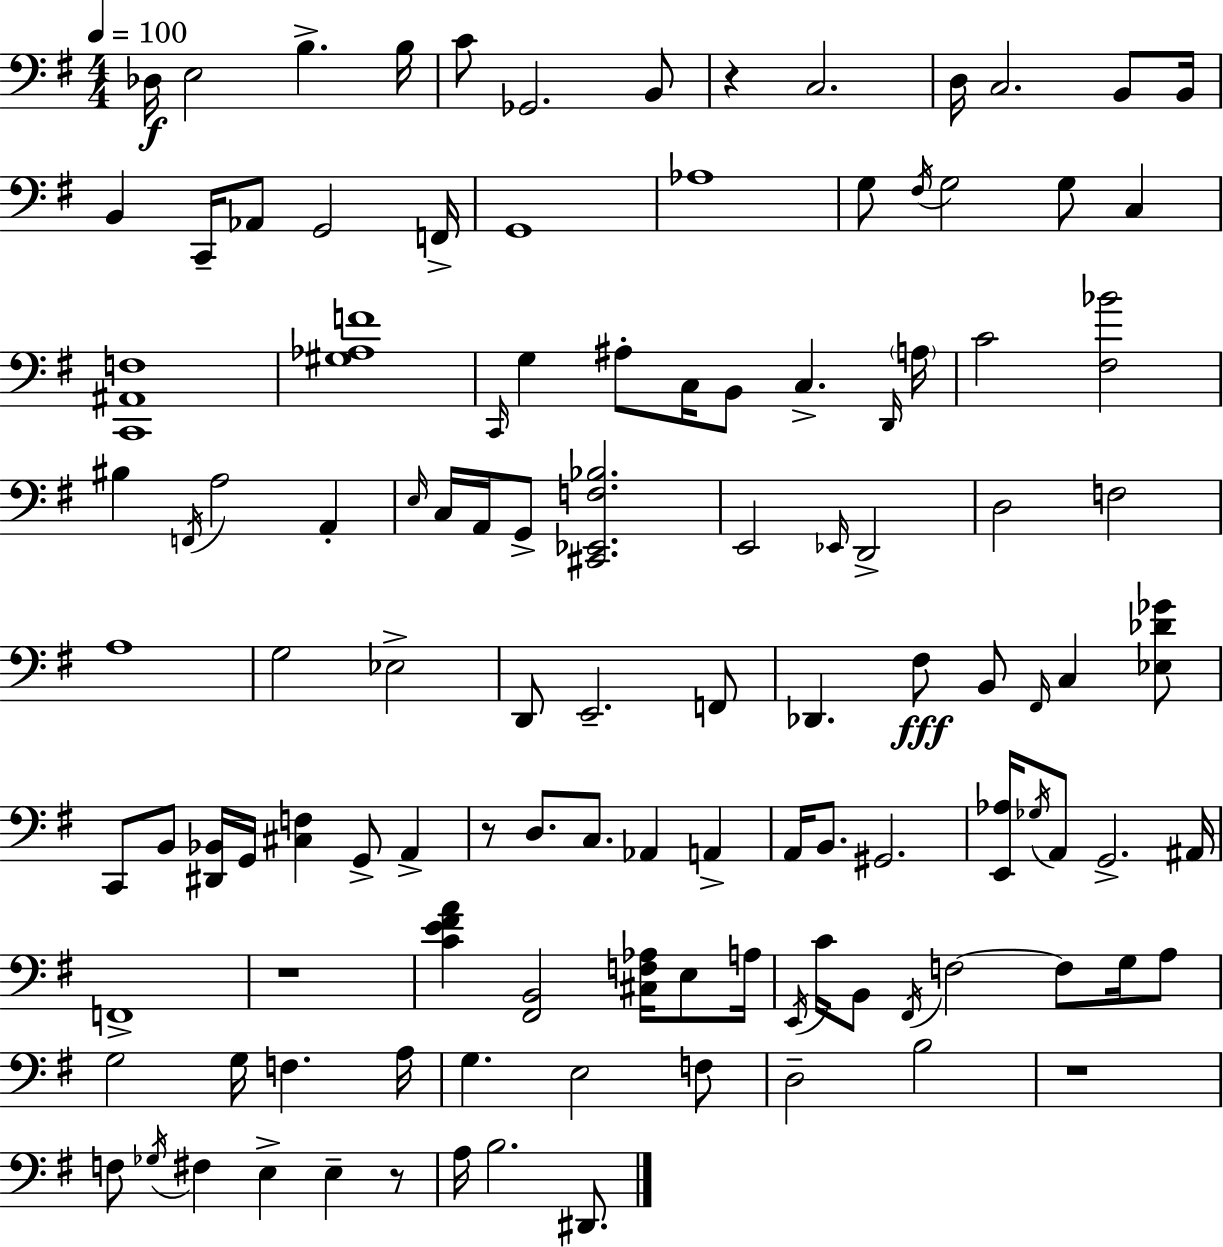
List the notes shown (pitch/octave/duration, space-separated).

Db3/s E3/h B3/q. B3/s C4/e Gb2/h. B2/e R/q C3/h. D3/s C3/h. B2/e B2/s B2/q C2/s Ab2/e G2/h F2/s G2/w Ab3/w G3/e {F#3/s} G3/h G3/e C3/q [C2,A#2,F3]/w [G#3,Ab3,F4]/w {C2/s} G3/q A#3/e C3/s B2/e C3/q. {D2/s} A3/s C4/h [F#3,Bb4]/h B#3/q {F2/s} A3/h A2/q {E3/s} C3/s A2/s G2/e [C#2,Eb2,F3,Bb3]/h. E2/h {Eb2/s} D2/h D3/h F3/h A3/w G3/h Eb3/h D2/e E2/h. F2/e Db2/q. F#3/e B2/e {F#2/s} C3/q [Eb3,Db4,Gb4]/e C2/e B2/e [D#2,Bb2]/s G2/s [C#3,F3]/q G2/e A2/q R/e D3/e. C3/e. Ab2/q A2/q A2/s B2/e. G#2/h. [E2,Ab3]/s {Gb3/s} A2/e G2/h. A#2/s F2/w R/w [C4,E4,F#4,A4]/q [F#2,B2]/h [C#3,F3,Ab3]/s E3/e A3/s {E2/s} C4/s B2/e {F#2/s} F3/h F3/e G3/s A3/e G3/h G3/s F3/q. A3/s G3/q. E3/h F3/e D3/h B3/h R/w F3/e {Gb3/s} F#3/q E3/q E3/q R/e A3/s B3/h. D#2/e.